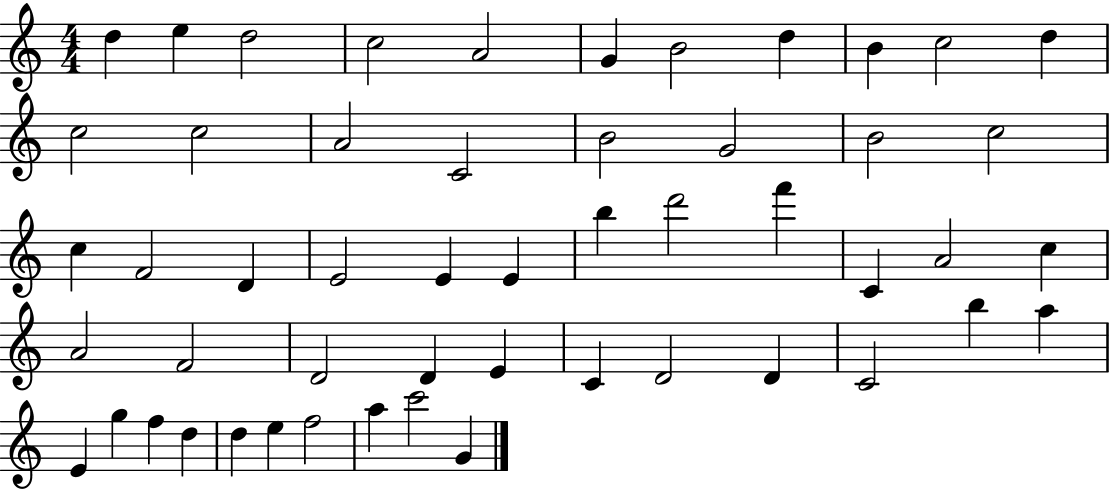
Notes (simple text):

D5/q E5/q D5/h C5/h A4/h G4/q B4/h D5/q B4/q C5/h D5/q C5/h C5/h A4/h C4/h B4/h G4/h B4/h C5/h C5/q F4/h D4/q E4/h E4/q E4/q B5/q D6/h F6/q C4/q A4/h C5/q A4/h F4/h D4/h D4/q E4/q C4/q D4/h D4/q C4/h B5/q A5/q E4/q G5/q F5/q D5/q D5/q E5/q F5/h A5/q C6/h G4/q